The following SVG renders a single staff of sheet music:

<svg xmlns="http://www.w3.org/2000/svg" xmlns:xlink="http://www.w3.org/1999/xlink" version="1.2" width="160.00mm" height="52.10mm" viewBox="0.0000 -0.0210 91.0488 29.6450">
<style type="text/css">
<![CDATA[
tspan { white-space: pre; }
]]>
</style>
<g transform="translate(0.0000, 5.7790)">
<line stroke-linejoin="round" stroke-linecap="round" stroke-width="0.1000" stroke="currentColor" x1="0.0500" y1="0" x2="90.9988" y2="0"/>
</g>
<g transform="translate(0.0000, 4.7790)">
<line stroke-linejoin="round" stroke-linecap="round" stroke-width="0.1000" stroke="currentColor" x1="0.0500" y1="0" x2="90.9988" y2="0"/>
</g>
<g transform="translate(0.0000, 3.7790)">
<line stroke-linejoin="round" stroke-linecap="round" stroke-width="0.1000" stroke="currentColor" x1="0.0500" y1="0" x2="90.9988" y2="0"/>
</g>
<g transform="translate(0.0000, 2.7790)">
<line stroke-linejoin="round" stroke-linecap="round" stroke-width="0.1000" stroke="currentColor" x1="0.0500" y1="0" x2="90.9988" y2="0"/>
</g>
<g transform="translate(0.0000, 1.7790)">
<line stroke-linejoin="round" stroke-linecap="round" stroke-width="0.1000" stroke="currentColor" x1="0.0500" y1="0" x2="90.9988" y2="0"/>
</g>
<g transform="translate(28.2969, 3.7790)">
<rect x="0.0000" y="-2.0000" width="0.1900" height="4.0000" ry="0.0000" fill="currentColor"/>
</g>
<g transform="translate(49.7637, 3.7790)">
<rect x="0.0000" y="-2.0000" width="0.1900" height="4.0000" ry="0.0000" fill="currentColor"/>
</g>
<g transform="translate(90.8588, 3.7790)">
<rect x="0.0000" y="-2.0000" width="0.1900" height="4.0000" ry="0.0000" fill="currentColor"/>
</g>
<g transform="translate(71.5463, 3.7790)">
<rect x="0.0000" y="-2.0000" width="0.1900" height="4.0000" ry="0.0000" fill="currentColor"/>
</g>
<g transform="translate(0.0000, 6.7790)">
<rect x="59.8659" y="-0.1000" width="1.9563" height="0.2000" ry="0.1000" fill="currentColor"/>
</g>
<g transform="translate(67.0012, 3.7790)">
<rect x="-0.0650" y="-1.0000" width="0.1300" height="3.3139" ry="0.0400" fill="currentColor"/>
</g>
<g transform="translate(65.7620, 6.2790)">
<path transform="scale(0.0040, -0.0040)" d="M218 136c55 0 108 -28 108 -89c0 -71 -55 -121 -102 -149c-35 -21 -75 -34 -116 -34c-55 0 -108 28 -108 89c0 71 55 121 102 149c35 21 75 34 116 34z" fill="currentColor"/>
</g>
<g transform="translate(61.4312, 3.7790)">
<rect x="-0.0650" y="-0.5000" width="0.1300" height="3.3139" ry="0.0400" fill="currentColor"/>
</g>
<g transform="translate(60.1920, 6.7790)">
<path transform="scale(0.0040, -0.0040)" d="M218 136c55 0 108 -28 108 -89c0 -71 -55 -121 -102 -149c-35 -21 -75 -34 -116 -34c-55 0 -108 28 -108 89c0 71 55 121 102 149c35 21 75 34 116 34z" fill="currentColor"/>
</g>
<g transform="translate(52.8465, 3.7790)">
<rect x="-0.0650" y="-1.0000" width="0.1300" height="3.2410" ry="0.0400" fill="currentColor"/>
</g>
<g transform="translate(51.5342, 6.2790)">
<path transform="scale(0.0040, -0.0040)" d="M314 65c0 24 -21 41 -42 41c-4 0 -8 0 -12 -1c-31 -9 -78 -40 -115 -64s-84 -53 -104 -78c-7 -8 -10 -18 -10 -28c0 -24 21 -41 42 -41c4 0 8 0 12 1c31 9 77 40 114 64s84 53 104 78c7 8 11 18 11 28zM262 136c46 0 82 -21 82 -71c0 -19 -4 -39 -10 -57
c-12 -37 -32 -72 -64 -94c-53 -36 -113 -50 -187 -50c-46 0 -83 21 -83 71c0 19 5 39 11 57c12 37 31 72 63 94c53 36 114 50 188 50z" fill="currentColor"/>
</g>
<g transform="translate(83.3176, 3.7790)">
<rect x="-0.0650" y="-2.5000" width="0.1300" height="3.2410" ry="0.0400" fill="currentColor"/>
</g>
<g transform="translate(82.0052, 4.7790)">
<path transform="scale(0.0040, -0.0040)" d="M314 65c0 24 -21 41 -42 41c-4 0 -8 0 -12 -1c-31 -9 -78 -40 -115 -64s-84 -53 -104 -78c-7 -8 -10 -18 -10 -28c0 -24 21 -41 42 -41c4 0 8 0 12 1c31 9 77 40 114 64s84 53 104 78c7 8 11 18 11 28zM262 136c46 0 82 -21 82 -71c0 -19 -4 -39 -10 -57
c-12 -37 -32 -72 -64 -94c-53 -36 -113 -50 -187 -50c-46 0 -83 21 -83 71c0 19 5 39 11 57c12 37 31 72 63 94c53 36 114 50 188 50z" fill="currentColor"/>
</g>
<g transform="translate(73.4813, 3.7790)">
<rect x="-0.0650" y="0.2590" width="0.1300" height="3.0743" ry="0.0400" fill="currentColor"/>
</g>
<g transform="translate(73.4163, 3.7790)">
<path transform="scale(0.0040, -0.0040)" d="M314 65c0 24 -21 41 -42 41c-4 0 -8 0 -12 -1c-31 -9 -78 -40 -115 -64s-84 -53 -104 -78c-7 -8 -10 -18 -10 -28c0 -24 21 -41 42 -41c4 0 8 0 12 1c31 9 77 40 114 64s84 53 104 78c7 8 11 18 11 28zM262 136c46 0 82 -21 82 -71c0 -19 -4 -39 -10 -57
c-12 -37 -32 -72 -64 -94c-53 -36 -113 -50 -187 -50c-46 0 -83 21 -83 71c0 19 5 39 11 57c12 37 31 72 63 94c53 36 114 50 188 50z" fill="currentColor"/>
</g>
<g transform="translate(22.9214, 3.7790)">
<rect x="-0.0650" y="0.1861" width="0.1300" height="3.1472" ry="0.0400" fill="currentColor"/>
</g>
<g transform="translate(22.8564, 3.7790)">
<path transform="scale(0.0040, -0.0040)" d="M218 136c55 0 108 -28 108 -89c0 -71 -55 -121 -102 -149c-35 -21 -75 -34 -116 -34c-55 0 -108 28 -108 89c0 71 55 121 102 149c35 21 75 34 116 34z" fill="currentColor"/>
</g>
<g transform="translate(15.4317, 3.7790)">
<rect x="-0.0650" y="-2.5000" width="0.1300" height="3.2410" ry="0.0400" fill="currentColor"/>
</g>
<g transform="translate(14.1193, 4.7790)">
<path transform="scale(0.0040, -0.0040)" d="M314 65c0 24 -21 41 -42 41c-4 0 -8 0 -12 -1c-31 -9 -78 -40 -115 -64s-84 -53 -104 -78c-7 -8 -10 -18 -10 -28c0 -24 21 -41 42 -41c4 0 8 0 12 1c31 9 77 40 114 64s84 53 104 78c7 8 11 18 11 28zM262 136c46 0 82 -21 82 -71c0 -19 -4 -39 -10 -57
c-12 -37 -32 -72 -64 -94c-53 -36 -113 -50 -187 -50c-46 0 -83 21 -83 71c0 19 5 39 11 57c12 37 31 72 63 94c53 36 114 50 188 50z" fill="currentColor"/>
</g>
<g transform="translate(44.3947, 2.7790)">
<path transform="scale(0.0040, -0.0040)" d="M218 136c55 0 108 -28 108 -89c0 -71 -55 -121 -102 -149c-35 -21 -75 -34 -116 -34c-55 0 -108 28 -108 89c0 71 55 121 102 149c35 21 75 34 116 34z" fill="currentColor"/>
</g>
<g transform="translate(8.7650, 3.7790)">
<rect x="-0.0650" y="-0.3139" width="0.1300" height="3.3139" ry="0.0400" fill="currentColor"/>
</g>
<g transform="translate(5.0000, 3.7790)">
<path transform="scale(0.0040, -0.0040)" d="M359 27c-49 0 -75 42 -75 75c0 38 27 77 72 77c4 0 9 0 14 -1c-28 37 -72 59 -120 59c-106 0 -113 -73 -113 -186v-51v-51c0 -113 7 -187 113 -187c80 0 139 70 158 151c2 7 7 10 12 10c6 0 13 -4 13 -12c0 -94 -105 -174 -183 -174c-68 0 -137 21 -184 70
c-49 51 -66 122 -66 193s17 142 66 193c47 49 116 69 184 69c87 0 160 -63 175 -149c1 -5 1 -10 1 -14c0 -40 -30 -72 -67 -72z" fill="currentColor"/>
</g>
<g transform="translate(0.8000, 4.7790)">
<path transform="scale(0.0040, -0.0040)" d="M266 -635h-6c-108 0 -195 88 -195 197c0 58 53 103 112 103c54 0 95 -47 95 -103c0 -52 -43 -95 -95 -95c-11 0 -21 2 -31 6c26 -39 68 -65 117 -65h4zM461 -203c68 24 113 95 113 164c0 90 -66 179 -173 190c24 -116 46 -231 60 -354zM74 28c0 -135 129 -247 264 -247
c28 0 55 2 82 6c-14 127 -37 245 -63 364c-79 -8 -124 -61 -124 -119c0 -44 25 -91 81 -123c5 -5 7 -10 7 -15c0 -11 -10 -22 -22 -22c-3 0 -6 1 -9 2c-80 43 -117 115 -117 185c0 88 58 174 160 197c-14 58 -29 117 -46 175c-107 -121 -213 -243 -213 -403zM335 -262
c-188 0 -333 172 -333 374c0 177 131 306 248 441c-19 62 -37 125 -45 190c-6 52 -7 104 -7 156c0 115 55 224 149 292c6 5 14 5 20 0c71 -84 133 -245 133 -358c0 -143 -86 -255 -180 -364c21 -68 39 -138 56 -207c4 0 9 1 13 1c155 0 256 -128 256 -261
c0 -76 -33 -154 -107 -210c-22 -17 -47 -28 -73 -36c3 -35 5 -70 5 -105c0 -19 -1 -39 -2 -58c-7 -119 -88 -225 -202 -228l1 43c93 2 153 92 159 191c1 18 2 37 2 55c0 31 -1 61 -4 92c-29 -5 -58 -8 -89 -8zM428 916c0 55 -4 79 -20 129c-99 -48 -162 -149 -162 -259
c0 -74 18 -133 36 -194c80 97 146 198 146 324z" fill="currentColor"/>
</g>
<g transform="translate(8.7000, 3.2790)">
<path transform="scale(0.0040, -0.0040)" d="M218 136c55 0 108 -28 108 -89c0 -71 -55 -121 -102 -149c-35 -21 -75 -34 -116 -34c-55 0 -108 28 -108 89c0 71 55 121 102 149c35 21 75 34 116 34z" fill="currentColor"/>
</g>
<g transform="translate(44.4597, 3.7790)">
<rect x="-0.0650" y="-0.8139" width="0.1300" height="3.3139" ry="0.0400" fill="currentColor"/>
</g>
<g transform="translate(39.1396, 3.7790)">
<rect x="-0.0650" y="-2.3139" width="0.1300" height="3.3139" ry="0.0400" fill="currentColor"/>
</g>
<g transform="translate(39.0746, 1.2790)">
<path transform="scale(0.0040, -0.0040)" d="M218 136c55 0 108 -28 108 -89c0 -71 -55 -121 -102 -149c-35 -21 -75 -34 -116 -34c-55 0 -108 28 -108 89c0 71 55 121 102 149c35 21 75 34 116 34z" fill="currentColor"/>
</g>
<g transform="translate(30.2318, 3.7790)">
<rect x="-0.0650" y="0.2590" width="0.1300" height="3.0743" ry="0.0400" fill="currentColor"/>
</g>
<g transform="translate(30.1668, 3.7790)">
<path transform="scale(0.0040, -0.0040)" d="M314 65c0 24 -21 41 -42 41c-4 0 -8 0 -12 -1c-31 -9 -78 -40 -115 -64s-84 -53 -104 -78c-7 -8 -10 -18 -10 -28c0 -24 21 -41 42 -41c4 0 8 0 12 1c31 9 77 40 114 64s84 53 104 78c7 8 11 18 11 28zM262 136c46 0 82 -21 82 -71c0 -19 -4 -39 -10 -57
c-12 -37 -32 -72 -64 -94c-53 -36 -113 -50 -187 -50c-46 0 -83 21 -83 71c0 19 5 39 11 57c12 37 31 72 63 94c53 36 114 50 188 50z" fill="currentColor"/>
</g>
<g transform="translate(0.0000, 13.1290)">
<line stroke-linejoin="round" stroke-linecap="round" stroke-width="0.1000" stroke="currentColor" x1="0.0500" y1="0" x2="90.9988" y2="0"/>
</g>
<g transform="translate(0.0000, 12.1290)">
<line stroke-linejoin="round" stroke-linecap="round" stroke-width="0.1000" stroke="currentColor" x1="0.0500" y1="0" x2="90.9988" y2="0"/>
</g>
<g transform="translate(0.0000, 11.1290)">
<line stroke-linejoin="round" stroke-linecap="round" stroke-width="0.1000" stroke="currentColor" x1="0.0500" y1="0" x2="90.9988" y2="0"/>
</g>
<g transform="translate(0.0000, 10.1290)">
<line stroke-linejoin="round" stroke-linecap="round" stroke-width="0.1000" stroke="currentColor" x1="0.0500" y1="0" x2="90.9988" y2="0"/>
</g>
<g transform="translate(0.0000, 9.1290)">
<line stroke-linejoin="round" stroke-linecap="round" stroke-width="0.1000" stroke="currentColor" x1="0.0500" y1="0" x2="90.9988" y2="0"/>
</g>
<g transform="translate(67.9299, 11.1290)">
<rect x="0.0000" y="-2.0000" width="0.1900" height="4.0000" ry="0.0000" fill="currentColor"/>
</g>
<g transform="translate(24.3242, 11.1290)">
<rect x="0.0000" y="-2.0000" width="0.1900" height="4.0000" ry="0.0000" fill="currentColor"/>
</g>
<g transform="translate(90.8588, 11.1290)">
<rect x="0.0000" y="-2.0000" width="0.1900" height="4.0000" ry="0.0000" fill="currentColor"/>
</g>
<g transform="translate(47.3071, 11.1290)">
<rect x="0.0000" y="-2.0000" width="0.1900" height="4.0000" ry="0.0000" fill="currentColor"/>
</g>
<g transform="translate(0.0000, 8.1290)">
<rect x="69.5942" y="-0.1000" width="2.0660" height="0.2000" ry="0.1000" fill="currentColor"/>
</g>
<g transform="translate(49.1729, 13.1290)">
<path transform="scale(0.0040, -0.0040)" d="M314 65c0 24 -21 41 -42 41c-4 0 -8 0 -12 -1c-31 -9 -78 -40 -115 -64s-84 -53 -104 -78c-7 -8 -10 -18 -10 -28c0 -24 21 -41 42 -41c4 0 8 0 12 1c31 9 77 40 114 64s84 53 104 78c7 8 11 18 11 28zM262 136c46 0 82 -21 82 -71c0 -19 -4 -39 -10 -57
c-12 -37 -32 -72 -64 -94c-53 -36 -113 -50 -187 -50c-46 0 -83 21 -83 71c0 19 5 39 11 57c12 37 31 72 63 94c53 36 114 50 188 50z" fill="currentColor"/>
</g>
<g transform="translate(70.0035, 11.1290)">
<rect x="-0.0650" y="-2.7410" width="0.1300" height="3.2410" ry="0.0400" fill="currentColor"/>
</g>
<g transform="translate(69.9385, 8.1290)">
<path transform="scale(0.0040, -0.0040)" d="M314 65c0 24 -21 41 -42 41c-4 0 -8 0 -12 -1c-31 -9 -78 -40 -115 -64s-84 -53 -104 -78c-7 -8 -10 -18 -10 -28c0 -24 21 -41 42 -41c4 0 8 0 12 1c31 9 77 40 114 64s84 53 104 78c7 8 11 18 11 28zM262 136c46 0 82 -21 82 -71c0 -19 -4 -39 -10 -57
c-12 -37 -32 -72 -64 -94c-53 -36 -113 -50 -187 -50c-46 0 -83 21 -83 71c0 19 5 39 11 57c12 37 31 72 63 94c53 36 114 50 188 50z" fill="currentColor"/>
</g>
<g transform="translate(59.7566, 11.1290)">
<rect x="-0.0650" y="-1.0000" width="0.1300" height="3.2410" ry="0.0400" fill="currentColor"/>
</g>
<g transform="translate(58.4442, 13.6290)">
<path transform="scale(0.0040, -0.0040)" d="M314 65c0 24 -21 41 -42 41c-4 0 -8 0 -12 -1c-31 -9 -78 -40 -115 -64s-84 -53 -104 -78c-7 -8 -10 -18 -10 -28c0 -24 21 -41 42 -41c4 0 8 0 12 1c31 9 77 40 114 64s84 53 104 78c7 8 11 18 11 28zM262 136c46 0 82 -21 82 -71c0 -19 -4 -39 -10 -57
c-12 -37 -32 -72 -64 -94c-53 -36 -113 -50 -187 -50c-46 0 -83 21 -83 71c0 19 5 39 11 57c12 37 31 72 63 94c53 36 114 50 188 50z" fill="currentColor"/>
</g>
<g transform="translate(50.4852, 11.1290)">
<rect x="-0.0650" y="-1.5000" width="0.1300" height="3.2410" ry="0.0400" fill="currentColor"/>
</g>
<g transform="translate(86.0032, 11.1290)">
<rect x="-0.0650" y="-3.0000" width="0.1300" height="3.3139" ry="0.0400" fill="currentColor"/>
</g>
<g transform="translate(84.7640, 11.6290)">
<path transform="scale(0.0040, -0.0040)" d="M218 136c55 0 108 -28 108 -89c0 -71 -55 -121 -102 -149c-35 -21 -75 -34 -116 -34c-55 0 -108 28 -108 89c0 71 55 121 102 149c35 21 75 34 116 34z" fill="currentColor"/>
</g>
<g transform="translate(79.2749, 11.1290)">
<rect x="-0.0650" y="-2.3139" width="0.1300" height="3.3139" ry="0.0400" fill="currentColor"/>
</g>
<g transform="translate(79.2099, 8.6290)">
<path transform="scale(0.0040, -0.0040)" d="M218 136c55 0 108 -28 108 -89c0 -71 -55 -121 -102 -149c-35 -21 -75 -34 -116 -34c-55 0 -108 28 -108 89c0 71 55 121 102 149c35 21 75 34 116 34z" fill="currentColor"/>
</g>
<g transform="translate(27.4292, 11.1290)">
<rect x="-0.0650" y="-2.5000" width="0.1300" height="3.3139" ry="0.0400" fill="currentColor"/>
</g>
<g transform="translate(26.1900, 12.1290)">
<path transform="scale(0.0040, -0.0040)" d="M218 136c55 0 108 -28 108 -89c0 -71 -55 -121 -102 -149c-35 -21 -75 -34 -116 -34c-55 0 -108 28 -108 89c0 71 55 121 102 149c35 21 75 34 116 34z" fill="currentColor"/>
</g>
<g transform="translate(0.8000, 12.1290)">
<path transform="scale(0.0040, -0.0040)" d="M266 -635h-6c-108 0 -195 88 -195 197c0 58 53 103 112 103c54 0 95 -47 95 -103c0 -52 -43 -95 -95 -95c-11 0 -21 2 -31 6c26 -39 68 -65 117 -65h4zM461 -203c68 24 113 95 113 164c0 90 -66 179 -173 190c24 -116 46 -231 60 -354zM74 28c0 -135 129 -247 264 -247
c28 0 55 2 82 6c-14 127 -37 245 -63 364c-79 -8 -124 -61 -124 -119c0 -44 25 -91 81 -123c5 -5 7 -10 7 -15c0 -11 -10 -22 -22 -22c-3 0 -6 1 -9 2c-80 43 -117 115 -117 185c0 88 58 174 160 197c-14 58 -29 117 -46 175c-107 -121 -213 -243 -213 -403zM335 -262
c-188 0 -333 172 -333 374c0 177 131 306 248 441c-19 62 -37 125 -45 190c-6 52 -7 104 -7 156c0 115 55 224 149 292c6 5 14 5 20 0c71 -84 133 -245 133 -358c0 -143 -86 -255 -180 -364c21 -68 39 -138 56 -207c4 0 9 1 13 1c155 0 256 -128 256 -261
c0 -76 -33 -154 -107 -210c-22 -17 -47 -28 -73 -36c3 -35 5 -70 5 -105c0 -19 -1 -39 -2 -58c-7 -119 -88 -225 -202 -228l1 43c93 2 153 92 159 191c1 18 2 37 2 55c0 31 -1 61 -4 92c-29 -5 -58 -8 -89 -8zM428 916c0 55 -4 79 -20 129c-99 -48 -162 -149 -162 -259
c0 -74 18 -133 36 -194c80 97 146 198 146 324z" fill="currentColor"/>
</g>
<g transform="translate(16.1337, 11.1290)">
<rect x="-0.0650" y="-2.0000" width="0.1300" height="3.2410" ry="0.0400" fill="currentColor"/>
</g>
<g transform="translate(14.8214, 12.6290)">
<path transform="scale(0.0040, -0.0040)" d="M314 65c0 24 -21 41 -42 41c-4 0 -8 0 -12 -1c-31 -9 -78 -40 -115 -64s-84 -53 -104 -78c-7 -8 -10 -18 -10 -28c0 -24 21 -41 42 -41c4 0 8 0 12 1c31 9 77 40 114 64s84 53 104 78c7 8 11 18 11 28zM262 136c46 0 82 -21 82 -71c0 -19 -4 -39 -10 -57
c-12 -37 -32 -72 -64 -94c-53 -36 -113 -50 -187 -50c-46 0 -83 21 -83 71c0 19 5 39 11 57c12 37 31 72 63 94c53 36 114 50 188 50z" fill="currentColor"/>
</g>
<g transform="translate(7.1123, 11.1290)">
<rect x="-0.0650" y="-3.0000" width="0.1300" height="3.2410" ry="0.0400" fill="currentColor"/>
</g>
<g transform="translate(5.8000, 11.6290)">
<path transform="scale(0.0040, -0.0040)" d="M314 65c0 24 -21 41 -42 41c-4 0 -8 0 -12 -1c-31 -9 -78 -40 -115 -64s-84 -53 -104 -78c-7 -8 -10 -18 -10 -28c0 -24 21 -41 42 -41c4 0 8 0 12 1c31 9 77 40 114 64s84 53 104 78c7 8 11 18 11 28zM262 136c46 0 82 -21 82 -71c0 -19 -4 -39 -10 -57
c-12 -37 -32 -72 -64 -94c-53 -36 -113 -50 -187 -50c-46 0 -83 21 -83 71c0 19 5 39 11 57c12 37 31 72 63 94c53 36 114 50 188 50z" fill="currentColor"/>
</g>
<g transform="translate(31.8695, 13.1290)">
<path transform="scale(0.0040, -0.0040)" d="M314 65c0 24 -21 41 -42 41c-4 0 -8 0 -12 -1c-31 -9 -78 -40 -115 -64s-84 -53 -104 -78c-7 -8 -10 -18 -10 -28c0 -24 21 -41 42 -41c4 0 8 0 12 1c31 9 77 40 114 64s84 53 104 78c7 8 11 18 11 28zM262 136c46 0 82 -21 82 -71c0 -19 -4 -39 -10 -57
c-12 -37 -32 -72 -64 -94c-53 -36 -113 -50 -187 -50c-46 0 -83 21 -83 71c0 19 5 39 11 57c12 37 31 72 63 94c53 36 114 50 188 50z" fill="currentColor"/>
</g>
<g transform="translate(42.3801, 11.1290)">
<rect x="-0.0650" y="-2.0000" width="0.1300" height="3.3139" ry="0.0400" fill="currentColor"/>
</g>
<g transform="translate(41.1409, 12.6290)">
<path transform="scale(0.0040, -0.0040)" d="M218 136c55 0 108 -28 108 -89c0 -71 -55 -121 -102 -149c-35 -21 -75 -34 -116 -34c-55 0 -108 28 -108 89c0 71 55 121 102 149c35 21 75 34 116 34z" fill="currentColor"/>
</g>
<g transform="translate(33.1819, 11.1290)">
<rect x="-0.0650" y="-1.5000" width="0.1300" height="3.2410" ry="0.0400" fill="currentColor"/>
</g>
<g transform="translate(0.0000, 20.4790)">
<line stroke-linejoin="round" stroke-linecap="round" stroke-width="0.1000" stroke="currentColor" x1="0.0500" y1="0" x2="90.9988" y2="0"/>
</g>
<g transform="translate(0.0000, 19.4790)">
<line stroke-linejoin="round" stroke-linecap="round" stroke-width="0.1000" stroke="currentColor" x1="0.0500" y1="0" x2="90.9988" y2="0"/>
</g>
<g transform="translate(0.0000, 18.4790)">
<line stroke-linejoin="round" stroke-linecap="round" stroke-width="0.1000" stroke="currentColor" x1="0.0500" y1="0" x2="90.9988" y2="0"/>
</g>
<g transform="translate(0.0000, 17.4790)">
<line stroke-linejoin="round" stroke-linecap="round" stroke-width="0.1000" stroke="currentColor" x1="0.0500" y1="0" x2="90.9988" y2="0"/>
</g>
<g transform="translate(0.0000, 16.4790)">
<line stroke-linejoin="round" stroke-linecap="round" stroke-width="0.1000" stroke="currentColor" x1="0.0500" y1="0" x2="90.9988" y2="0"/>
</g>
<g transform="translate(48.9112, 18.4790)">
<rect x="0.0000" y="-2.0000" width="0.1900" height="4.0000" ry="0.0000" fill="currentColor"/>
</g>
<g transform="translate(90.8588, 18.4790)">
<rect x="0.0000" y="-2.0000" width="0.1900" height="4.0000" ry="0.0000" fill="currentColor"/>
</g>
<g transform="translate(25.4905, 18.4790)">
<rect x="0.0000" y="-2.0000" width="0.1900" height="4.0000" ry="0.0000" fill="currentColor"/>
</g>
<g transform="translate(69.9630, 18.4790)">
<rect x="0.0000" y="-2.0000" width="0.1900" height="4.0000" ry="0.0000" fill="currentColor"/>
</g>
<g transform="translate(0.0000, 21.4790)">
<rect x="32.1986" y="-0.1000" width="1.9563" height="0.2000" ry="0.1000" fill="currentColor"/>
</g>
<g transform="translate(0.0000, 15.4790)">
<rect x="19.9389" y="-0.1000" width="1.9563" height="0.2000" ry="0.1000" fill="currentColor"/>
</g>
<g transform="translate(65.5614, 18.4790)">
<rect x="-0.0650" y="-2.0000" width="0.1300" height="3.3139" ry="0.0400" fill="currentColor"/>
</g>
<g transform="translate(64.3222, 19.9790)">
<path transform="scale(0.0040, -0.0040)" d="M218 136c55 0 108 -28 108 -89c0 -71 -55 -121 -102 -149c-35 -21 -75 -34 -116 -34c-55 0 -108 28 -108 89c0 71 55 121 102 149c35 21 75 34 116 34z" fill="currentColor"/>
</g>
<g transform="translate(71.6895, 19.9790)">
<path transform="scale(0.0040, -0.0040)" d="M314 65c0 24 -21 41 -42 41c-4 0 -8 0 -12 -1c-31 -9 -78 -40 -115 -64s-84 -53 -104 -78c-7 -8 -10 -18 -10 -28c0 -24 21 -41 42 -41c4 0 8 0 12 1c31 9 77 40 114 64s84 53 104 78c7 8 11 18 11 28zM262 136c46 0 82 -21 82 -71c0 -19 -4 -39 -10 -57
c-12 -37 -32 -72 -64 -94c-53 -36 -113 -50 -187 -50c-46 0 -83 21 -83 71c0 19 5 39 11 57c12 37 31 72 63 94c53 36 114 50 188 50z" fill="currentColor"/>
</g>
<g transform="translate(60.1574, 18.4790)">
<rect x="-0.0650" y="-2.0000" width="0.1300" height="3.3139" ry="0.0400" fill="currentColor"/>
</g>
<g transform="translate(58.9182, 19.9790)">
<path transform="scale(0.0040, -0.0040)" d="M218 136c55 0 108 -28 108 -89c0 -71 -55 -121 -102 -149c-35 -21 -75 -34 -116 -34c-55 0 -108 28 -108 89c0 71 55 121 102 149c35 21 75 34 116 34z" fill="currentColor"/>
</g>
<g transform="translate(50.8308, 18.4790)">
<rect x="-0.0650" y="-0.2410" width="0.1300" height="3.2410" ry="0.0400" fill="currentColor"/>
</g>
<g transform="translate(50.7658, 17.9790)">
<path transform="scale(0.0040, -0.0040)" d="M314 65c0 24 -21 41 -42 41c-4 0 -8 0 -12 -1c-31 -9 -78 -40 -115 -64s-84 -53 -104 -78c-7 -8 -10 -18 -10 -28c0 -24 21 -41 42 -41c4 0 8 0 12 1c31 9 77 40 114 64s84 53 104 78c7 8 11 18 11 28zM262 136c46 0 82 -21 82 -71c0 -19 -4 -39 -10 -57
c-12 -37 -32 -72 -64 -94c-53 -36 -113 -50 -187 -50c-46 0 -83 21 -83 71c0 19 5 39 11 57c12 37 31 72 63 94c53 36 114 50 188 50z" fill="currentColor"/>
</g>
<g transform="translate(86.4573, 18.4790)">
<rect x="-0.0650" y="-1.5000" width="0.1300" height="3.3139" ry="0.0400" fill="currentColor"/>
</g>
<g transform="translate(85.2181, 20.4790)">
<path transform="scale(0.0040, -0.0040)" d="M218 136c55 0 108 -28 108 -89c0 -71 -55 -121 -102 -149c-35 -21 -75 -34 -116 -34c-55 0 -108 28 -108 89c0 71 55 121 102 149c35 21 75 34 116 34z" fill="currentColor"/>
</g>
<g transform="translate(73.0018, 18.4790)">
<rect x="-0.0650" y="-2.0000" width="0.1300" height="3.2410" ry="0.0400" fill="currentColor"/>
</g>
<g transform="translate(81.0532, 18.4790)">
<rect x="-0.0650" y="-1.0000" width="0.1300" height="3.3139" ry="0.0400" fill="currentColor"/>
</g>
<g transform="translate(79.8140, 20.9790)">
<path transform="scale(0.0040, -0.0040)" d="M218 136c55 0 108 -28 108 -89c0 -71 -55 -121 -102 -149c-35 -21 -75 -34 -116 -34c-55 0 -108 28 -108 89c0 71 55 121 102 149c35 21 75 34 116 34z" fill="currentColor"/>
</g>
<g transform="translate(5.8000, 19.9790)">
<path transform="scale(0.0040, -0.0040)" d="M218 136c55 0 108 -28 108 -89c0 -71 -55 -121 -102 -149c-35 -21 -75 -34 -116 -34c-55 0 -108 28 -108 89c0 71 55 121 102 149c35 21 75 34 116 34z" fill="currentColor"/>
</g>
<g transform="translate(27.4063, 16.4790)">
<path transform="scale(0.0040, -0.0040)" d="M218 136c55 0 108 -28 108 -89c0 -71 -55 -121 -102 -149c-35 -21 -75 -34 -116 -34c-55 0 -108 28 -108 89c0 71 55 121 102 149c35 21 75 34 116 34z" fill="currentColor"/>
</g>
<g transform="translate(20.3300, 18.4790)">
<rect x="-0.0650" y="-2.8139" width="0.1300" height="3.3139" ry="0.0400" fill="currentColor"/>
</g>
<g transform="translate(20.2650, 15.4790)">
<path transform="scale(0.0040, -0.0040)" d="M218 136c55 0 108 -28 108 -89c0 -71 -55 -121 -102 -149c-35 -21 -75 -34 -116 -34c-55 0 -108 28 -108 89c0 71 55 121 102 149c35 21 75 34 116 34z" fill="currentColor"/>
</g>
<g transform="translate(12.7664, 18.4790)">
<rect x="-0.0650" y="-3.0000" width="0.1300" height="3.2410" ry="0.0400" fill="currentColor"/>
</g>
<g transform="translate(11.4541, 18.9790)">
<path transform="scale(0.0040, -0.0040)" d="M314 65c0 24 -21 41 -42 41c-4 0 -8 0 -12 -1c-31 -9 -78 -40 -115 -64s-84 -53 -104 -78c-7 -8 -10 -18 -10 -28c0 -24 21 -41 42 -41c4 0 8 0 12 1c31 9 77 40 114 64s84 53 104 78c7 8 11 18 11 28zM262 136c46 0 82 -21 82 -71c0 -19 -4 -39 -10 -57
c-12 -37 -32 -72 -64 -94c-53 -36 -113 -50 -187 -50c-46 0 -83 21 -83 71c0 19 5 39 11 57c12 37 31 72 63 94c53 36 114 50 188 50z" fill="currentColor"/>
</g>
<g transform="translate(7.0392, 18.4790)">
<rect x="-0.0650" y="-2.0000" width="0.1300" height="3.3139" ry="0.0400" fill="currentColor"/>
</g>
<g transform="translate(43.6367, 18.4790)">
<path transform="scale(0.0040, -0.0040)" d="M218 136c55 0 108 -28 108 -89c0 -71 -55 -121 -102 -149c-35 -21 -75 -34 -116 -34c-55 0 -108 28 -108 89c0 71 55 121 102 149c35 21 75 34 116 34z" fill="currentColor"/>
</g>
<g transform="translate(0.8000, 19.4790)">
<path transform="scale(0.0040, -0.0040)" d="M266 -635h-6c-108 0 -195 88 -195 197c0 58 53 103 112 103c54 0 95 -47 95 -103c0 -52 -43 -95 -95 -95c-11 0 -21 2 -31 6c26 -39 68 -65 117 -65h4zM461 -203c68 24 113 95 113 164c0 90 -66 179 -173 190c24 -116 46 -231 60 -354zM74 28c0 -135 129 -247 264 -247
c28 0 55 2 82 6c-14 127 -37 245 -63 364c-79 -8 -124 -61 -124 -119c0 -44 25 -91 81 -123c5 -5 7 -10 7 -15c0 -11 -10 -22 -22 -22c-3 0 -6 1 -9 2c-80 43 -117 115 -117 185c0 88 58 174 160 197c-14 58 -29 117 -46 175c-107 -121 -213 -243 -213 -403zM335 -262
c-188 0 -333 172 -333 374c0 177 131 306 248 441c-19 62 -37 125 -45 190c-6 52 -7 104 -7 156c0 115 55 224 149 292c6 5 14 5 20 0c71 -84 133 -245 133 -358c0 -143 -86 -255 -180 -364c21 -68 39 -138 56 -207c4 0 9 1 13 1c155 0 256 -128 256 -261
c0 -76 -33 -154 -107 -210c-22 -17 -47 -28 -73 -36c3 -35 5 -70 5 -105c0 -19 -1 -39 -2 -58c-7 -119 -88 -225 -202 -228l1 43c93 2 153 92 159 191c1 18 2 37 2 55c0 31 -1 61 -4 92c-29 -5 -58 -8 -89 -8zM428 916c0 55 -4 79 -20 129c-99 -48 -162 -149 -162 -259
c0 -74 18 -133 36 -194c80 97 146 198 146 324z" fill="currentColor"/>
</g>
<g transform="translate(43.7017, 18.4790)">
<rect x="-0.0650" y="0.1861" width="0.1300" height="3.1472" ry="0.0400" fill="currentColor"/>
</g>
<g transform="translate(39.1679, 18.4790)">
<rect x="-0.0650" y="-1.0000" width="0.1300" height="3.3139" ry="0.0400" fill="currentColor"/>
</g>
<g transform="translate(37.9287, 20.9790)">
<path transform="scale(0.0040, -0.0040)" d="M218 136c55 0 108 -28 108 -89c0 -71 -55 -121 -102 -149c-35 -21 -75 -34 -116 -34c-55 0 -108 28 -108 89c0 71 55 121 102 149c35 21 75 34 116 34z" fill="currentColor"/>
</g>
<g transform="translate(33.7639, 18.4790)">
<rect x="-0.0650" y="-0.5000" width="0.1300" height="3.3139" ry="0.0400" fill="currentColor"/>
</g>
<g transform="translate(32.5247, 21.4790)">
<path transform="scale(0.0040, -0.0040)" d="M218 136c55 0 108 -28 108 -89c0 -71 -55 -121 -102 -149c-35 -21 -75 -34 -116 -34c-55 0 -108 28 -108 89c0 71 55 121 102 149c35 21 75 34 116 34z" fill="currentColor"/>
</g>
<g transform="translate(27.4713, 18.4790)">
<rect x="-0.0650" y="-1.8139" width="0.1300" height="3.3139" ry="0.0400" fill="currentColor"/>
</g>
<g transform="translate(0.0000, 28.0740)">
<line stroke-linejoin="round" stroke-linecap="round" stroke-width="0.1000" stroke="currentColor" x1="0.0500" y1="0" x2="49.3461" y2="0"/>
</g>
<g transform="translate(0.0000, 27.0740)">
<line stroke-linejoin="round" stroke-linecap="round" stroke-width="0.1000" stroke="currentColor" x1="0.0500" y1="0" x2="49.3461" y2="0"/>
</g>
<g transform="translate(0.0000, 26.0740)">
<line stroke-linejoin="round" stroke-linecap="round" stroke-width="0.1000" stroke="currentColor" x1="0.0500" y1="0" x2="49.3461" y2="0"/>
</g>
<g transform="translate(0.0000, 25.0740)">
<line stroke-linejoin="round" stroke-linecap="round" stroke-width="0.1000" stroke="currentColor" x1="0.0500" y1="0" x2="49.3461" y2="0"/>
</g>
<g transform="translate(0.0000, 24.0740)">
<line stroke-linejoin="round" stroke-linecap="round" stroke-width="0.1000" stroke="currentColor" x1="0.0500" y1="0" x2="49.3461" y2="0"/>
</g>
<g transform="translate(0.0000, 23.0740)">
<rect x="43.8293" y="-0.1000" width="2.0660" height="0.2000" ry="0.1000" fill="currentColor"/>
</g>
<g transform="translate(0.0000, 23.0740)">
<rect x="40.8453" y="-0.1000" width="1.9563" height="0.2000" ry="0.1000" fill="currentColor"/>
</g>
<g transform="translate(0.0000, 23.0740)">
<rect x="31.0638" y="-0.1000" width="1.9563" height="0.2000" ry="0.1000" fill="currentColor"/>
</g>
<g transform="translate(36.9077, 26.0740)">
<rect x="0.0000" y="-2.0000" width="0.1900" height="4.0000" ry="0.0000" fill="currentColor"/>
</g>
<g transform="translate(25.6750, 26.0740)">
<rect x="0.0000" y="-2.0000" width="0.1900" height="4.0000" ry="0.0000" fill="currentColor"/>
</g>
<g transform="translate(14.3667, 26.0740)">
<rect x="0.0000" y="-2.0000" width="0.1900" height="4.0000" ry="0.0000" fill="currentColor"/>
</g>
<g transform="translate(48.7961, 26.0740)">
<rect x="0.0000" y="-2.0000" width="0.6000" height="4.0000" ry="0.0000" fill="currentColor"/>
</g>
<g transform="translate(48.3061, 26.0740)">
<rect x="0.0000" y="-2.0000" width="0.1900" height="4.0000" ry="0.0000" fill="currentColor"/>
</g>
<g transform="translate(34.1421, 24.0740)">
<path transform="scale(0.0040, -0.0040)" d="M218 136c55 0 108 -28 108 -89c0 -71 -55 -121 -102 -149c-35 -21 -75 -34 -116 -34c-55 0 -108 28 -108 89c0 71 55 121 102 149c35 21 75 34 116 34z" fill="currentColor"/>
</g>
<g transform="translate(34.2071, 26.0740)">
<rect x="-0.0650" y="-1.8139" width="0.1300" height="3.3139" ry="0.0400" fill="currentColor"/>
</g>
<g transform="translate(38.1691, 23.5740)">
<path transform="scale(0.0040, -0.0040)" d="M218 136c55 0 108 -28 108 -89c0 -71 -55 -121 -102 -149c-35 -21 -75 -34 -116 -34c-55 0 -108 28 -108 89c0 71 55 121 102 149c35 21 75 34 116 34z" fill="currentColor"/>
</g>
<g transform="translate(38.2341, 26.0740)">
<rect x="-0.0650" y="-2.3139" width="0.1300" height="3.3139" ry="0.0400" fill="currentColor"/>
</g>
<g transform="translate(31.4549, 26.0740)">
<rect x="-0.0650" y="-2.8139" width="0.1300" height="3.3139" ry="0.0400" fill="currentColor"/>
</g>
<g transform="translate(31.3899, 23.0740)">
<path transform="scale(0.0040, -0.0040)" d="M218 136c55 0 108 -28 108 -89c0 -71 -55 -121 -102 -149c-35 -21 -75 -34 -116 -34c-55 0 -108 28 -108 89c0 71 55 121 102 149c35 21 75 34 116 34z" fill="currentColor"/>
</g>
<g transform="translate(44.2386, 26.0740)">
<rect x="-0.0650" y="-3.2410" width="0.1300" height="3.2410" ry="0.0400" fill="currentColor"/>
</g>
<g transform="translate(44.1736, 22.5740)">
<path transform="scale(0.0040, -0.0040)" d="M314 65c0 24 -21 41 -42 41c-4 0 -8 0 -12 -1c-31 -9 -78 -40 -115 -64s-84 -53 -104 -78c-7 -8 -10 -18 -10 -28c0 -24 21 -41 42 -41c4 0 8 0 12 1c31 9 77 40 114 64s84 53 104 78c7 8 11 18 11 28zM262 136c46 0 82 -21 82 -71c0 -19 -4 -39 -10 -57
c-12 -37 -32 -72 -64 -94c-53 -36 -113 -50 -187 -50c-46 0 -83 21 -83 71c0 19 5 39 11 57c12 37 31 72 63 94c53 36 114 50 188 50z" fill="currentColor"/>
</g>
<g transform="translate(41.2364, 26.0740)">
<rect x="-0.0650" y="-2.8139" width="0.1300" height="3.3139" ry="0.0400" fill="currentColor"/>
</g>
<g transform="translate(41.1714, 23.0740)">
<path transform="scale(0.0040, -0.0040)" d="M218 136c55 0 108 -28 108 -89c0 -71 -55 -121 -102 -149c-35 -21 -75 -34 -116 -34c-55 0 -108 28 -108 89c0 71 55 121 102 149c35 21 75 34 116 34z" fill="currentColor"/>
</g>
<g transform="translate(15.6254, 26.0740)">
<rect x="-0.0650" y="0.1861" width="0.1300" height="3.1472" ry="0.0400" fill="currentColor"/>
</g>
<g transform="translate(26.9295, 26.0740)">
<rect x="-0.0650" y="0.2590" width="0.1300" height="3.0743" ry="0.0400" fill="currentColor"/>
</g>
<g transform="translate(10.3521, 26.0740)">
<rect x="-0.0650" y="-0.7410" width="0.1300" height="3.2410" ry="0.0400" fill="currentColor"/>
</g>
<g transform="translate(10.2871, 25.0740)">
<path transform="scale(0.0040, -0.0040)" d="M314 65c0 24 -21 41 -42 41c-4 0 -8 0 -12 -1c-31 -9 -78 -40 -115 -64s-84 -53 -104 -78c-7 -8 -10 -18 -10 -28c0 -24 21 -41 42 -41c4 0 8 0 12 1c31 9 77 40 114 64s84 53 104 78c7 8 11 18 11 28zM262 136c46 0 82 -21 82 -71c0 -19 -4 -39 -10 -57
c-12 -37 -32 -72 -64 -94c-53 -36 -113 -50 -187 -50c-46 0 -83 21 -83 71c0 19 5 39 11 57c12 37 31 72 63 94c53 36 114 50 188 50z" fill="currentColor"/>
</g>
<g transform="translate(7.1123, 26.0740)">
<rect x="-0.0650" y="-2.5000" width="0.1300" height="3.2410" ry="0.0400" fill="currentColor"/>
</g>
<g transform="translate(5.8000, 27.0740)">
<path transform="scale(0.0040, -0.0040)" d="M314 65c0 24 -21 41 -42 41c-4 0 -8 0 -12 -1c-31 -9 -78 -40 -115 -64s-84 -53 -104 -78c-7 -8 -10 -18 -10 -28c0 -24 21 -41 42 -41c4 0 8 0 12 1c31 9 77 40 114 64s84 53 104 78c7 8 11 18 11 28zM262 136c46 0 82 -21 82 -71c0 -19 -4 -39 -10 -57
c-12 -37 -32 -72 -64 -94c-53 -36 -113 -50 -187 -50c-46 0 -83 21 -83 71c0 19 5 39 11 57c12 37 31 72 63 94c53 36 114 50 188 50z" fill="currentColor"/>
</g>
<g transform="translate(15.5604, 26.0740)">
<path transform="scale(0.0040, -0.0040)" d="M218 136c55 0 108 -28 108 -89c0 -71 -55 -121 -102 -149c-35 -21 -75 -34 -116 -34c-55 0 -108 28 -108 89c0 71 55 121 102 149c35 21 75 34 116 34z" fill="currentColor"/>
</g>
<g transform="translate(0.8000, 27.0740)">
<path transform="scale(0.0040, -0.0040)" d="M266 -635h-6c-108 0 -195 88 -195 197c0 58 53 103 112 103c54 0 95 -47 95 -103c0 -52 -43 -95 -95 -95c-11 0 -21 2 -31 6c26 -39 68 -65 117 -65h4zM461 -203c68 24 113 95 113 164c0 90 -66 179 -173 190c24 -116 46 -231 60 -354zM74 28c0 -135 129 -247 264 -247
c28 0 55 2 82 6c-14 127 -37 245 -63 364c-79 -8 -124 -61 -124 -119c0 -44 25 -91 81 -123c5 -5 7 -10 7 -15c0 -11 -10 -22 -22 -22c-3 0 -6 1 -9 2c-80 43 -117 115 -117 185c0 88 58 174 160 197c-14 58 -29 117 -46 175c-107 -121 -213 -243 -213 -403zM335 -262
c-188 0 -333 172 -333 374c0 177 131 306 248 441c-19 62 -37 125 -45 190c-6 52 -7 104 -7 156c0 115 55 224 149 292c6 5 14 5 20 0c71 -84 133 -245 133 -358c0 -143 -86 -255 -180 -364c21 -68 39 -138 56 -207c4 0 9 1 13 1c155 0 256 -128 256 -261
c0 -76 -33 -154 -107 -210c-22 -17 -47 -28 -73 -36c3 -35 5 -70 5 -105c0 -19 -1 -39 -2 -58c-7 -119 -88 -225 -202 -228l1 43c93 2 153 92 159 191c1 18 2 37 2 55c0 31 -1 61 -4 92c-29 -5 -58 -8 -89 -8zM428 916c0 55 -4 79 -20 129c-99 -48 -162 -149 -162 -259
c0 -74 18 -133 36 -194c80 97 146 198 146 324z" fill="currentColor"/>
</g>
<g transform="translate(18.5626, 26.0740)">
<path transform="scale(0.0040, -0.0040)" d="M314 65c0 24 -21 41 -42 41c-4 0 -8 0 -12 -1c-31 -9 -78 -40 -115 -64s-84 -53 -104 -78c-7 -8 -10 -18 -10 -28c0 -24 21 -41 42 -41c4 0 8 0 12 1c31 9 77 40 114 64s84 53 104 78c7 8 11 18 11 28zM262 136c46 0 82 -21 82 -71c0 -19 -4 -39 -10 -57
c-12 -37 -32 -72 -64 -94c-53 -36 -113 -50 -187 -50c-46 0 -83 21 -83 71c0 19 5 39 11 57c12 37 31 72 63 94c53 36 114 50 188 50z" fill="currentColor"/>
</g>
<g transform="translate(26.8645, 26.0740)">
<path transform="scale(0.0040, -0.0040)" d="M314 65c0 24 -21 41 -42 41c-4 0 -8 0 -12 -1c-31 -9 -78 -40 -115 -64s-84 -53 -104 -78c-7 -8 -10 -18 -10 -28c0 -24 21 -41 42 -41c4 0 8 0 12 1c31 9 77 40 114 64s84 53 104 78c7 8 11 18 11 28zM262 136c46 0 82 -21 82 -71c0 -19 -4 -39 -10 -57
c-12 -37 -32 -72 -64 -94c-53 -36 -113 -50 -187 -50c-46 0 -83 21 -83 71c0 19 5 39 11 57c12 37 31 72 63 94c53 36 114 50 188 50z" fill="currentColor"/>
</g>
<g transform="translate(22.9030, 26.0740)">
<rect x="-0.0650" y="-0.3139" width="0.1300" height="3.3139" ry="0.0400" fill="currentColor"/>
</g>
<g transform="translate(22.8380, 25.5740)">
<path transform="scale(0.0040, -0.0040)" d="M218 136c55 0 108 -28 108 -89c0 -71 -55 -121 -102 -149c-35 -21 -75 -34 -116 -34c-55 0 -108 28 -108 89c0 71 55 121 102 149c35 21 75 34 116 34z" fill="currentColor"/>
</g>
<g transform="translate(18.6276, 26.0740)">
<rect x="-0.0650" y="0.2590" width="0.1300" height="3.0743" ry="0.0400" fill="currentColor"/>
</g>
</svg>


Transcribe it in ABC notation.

X:1
T:
M:C
L:1/8
K:C
c2 G4 B2 | B4 g2 d2 | D4 C2 D2 | B4 G4 |
A4 F4 | G2 E4 F2 | E4 D4 | a4 g2 A2 |
F2 A4 a2 | f2 C2 D2 B2 | c4 F2 F2 | F4 D2 E2 |
G4 d4 | B2 B4 c2 | B4 a2 f2 | g2 a2 b4 |]